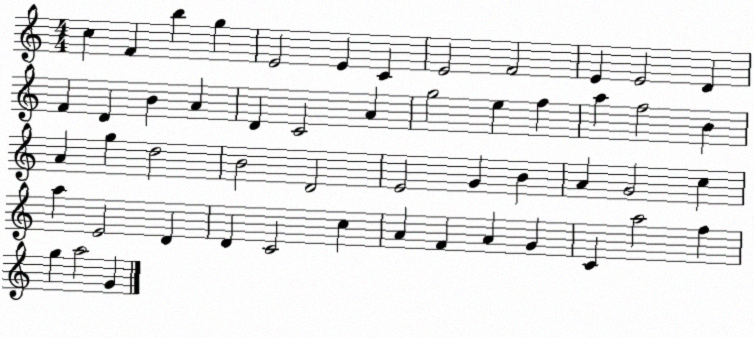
X:1
T:
M:4/4
L:1/8
K:C
c2 F2 b2 g2 | E4 E2 C2 | E4 F4 | E2 E4 D2 |
F2 D2 B2 A2 | D2 C4 A2 | g4 e2 f2 | a2 f4 B2 |
A2 g2 d4 | B4 D4 | E4 G2 B2 | A2 G4 c2 |
a2 E4 D2 | D2 C4 c2 | A2 F2 A2 G2 | C2 a4 f2 |
g2 a4 G2 |]